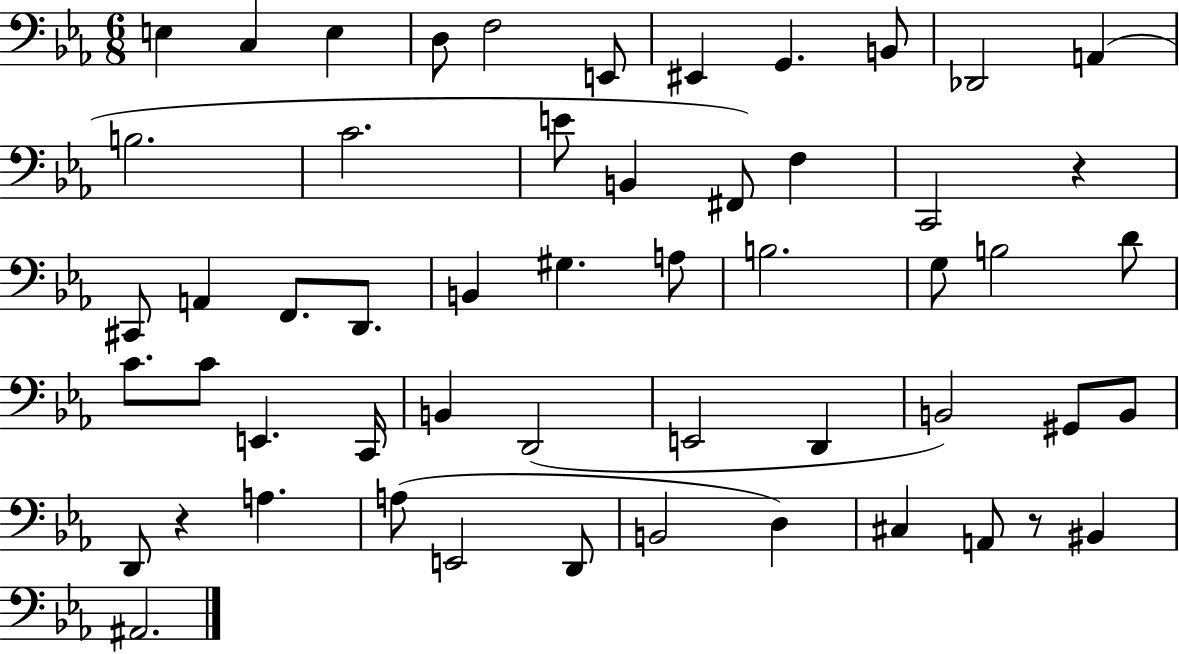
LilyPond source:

{
  \clef bass
  \numericTimeSignature
  \time 6/8
  \key ees \major
  e4 c4 e4 | d8 f2 e,8 | eis,4 g,4. b,8 | des,2 a,4( | \break b2. | c'2. | e'8 b,4 fis,8) f4 | c,2 r4 | \break cis,8 a,4 f,8. d,8. | b,4 gis4. a8 | b2. | g8 b2 d'8 | \break c'8. c'8 e,4. c,16 | b,4 d,2( | e,2 d,4 | b,2) gis,8 b,8 | \break d,8 r4 a4. | a8( e,2 d,8 | b,2 d4) | cis4 a,8 r8 bis,4 | \break ais,2. | \bar "|."
}